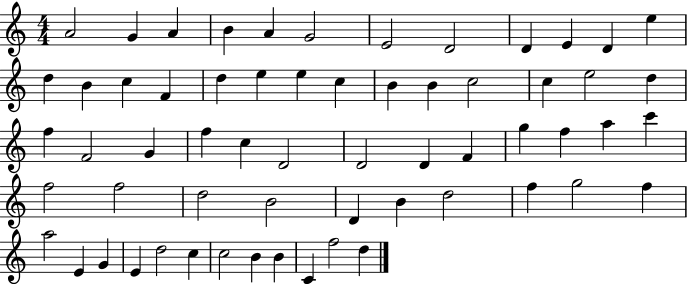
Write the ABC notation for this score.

X:1
T:
M:4/4
L:1/8
K:C
A4 G2 A2 | B2 A2 G4 | E4 D4 | D2 E2 D2 e2 |
d2 B2 c2 F2 | d2 e2 e2 c2 | B2 B2 c4 | c2 e4 d2 |
f2 F4 G2 | f2 c2 D4 | D4 D2 F2 | g2 f2 a2 c'2 |
f4 f4 | d4 B4 | D2 B2 d4 | f2 g4 f2 |
a4 E2 G2 | E2 d4 c2 | c4 B2 B2 | C2 f4 d2 |]